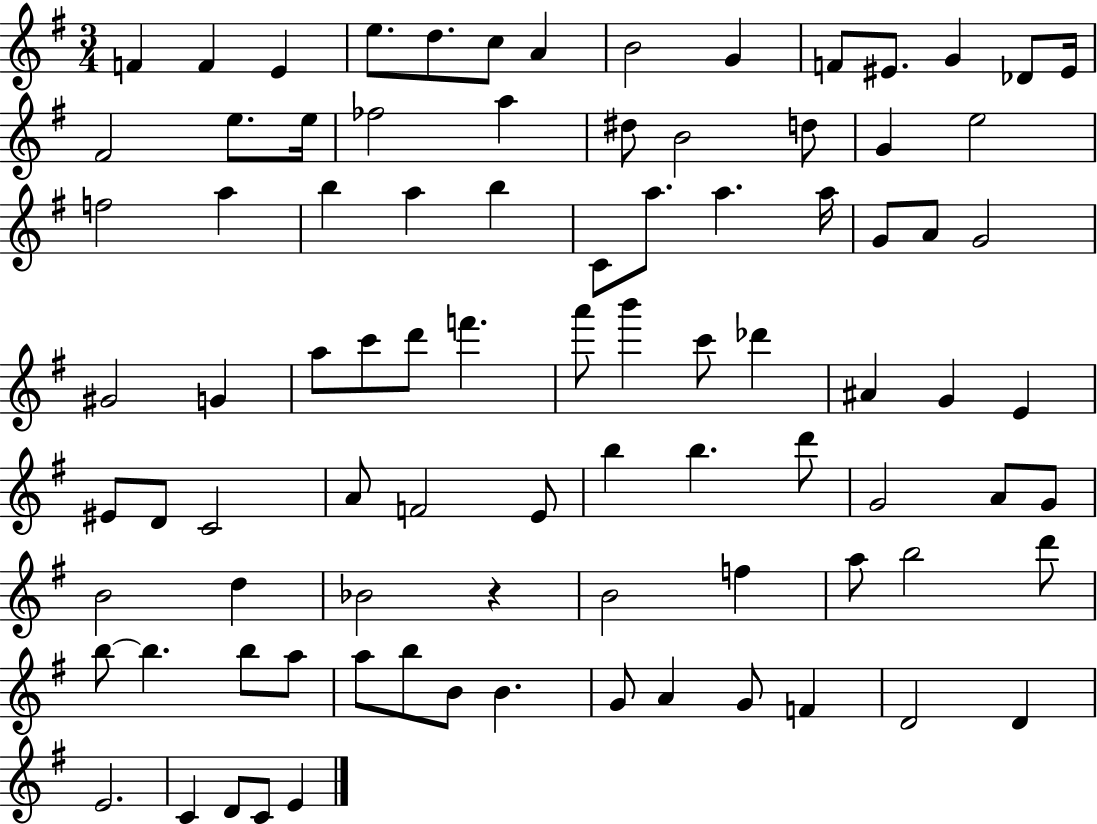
X:1
T:
M:3/4
L:1/8
K:G
=F2 =F2 E2 | e3/2 d3/2 c A2 | B4 G2 | =F ^E3/2 G2 _D ^E/2 |
F4 e3/2 e/2 | _f4 a2 | ^d B4 =d | G2 e4 |
=f4 a2 | b2 a2 b2 | C a3/2 a3 a/2 | G A G4 |
^G4 =G2 | a c' d' =f'3 | a' b'2 c' _d'2 | ^A2 G2 E2 |
^E D C4 | A =F4 E | b2 b3 d' | G4 A G |
B4 d2 | _B4 z2 | B4 =f2 | a b4 d' |
b- b3 b a | a b B B3 | G A2 G =F2 | D4 D2 |
E6 | C2 D C E2 |]